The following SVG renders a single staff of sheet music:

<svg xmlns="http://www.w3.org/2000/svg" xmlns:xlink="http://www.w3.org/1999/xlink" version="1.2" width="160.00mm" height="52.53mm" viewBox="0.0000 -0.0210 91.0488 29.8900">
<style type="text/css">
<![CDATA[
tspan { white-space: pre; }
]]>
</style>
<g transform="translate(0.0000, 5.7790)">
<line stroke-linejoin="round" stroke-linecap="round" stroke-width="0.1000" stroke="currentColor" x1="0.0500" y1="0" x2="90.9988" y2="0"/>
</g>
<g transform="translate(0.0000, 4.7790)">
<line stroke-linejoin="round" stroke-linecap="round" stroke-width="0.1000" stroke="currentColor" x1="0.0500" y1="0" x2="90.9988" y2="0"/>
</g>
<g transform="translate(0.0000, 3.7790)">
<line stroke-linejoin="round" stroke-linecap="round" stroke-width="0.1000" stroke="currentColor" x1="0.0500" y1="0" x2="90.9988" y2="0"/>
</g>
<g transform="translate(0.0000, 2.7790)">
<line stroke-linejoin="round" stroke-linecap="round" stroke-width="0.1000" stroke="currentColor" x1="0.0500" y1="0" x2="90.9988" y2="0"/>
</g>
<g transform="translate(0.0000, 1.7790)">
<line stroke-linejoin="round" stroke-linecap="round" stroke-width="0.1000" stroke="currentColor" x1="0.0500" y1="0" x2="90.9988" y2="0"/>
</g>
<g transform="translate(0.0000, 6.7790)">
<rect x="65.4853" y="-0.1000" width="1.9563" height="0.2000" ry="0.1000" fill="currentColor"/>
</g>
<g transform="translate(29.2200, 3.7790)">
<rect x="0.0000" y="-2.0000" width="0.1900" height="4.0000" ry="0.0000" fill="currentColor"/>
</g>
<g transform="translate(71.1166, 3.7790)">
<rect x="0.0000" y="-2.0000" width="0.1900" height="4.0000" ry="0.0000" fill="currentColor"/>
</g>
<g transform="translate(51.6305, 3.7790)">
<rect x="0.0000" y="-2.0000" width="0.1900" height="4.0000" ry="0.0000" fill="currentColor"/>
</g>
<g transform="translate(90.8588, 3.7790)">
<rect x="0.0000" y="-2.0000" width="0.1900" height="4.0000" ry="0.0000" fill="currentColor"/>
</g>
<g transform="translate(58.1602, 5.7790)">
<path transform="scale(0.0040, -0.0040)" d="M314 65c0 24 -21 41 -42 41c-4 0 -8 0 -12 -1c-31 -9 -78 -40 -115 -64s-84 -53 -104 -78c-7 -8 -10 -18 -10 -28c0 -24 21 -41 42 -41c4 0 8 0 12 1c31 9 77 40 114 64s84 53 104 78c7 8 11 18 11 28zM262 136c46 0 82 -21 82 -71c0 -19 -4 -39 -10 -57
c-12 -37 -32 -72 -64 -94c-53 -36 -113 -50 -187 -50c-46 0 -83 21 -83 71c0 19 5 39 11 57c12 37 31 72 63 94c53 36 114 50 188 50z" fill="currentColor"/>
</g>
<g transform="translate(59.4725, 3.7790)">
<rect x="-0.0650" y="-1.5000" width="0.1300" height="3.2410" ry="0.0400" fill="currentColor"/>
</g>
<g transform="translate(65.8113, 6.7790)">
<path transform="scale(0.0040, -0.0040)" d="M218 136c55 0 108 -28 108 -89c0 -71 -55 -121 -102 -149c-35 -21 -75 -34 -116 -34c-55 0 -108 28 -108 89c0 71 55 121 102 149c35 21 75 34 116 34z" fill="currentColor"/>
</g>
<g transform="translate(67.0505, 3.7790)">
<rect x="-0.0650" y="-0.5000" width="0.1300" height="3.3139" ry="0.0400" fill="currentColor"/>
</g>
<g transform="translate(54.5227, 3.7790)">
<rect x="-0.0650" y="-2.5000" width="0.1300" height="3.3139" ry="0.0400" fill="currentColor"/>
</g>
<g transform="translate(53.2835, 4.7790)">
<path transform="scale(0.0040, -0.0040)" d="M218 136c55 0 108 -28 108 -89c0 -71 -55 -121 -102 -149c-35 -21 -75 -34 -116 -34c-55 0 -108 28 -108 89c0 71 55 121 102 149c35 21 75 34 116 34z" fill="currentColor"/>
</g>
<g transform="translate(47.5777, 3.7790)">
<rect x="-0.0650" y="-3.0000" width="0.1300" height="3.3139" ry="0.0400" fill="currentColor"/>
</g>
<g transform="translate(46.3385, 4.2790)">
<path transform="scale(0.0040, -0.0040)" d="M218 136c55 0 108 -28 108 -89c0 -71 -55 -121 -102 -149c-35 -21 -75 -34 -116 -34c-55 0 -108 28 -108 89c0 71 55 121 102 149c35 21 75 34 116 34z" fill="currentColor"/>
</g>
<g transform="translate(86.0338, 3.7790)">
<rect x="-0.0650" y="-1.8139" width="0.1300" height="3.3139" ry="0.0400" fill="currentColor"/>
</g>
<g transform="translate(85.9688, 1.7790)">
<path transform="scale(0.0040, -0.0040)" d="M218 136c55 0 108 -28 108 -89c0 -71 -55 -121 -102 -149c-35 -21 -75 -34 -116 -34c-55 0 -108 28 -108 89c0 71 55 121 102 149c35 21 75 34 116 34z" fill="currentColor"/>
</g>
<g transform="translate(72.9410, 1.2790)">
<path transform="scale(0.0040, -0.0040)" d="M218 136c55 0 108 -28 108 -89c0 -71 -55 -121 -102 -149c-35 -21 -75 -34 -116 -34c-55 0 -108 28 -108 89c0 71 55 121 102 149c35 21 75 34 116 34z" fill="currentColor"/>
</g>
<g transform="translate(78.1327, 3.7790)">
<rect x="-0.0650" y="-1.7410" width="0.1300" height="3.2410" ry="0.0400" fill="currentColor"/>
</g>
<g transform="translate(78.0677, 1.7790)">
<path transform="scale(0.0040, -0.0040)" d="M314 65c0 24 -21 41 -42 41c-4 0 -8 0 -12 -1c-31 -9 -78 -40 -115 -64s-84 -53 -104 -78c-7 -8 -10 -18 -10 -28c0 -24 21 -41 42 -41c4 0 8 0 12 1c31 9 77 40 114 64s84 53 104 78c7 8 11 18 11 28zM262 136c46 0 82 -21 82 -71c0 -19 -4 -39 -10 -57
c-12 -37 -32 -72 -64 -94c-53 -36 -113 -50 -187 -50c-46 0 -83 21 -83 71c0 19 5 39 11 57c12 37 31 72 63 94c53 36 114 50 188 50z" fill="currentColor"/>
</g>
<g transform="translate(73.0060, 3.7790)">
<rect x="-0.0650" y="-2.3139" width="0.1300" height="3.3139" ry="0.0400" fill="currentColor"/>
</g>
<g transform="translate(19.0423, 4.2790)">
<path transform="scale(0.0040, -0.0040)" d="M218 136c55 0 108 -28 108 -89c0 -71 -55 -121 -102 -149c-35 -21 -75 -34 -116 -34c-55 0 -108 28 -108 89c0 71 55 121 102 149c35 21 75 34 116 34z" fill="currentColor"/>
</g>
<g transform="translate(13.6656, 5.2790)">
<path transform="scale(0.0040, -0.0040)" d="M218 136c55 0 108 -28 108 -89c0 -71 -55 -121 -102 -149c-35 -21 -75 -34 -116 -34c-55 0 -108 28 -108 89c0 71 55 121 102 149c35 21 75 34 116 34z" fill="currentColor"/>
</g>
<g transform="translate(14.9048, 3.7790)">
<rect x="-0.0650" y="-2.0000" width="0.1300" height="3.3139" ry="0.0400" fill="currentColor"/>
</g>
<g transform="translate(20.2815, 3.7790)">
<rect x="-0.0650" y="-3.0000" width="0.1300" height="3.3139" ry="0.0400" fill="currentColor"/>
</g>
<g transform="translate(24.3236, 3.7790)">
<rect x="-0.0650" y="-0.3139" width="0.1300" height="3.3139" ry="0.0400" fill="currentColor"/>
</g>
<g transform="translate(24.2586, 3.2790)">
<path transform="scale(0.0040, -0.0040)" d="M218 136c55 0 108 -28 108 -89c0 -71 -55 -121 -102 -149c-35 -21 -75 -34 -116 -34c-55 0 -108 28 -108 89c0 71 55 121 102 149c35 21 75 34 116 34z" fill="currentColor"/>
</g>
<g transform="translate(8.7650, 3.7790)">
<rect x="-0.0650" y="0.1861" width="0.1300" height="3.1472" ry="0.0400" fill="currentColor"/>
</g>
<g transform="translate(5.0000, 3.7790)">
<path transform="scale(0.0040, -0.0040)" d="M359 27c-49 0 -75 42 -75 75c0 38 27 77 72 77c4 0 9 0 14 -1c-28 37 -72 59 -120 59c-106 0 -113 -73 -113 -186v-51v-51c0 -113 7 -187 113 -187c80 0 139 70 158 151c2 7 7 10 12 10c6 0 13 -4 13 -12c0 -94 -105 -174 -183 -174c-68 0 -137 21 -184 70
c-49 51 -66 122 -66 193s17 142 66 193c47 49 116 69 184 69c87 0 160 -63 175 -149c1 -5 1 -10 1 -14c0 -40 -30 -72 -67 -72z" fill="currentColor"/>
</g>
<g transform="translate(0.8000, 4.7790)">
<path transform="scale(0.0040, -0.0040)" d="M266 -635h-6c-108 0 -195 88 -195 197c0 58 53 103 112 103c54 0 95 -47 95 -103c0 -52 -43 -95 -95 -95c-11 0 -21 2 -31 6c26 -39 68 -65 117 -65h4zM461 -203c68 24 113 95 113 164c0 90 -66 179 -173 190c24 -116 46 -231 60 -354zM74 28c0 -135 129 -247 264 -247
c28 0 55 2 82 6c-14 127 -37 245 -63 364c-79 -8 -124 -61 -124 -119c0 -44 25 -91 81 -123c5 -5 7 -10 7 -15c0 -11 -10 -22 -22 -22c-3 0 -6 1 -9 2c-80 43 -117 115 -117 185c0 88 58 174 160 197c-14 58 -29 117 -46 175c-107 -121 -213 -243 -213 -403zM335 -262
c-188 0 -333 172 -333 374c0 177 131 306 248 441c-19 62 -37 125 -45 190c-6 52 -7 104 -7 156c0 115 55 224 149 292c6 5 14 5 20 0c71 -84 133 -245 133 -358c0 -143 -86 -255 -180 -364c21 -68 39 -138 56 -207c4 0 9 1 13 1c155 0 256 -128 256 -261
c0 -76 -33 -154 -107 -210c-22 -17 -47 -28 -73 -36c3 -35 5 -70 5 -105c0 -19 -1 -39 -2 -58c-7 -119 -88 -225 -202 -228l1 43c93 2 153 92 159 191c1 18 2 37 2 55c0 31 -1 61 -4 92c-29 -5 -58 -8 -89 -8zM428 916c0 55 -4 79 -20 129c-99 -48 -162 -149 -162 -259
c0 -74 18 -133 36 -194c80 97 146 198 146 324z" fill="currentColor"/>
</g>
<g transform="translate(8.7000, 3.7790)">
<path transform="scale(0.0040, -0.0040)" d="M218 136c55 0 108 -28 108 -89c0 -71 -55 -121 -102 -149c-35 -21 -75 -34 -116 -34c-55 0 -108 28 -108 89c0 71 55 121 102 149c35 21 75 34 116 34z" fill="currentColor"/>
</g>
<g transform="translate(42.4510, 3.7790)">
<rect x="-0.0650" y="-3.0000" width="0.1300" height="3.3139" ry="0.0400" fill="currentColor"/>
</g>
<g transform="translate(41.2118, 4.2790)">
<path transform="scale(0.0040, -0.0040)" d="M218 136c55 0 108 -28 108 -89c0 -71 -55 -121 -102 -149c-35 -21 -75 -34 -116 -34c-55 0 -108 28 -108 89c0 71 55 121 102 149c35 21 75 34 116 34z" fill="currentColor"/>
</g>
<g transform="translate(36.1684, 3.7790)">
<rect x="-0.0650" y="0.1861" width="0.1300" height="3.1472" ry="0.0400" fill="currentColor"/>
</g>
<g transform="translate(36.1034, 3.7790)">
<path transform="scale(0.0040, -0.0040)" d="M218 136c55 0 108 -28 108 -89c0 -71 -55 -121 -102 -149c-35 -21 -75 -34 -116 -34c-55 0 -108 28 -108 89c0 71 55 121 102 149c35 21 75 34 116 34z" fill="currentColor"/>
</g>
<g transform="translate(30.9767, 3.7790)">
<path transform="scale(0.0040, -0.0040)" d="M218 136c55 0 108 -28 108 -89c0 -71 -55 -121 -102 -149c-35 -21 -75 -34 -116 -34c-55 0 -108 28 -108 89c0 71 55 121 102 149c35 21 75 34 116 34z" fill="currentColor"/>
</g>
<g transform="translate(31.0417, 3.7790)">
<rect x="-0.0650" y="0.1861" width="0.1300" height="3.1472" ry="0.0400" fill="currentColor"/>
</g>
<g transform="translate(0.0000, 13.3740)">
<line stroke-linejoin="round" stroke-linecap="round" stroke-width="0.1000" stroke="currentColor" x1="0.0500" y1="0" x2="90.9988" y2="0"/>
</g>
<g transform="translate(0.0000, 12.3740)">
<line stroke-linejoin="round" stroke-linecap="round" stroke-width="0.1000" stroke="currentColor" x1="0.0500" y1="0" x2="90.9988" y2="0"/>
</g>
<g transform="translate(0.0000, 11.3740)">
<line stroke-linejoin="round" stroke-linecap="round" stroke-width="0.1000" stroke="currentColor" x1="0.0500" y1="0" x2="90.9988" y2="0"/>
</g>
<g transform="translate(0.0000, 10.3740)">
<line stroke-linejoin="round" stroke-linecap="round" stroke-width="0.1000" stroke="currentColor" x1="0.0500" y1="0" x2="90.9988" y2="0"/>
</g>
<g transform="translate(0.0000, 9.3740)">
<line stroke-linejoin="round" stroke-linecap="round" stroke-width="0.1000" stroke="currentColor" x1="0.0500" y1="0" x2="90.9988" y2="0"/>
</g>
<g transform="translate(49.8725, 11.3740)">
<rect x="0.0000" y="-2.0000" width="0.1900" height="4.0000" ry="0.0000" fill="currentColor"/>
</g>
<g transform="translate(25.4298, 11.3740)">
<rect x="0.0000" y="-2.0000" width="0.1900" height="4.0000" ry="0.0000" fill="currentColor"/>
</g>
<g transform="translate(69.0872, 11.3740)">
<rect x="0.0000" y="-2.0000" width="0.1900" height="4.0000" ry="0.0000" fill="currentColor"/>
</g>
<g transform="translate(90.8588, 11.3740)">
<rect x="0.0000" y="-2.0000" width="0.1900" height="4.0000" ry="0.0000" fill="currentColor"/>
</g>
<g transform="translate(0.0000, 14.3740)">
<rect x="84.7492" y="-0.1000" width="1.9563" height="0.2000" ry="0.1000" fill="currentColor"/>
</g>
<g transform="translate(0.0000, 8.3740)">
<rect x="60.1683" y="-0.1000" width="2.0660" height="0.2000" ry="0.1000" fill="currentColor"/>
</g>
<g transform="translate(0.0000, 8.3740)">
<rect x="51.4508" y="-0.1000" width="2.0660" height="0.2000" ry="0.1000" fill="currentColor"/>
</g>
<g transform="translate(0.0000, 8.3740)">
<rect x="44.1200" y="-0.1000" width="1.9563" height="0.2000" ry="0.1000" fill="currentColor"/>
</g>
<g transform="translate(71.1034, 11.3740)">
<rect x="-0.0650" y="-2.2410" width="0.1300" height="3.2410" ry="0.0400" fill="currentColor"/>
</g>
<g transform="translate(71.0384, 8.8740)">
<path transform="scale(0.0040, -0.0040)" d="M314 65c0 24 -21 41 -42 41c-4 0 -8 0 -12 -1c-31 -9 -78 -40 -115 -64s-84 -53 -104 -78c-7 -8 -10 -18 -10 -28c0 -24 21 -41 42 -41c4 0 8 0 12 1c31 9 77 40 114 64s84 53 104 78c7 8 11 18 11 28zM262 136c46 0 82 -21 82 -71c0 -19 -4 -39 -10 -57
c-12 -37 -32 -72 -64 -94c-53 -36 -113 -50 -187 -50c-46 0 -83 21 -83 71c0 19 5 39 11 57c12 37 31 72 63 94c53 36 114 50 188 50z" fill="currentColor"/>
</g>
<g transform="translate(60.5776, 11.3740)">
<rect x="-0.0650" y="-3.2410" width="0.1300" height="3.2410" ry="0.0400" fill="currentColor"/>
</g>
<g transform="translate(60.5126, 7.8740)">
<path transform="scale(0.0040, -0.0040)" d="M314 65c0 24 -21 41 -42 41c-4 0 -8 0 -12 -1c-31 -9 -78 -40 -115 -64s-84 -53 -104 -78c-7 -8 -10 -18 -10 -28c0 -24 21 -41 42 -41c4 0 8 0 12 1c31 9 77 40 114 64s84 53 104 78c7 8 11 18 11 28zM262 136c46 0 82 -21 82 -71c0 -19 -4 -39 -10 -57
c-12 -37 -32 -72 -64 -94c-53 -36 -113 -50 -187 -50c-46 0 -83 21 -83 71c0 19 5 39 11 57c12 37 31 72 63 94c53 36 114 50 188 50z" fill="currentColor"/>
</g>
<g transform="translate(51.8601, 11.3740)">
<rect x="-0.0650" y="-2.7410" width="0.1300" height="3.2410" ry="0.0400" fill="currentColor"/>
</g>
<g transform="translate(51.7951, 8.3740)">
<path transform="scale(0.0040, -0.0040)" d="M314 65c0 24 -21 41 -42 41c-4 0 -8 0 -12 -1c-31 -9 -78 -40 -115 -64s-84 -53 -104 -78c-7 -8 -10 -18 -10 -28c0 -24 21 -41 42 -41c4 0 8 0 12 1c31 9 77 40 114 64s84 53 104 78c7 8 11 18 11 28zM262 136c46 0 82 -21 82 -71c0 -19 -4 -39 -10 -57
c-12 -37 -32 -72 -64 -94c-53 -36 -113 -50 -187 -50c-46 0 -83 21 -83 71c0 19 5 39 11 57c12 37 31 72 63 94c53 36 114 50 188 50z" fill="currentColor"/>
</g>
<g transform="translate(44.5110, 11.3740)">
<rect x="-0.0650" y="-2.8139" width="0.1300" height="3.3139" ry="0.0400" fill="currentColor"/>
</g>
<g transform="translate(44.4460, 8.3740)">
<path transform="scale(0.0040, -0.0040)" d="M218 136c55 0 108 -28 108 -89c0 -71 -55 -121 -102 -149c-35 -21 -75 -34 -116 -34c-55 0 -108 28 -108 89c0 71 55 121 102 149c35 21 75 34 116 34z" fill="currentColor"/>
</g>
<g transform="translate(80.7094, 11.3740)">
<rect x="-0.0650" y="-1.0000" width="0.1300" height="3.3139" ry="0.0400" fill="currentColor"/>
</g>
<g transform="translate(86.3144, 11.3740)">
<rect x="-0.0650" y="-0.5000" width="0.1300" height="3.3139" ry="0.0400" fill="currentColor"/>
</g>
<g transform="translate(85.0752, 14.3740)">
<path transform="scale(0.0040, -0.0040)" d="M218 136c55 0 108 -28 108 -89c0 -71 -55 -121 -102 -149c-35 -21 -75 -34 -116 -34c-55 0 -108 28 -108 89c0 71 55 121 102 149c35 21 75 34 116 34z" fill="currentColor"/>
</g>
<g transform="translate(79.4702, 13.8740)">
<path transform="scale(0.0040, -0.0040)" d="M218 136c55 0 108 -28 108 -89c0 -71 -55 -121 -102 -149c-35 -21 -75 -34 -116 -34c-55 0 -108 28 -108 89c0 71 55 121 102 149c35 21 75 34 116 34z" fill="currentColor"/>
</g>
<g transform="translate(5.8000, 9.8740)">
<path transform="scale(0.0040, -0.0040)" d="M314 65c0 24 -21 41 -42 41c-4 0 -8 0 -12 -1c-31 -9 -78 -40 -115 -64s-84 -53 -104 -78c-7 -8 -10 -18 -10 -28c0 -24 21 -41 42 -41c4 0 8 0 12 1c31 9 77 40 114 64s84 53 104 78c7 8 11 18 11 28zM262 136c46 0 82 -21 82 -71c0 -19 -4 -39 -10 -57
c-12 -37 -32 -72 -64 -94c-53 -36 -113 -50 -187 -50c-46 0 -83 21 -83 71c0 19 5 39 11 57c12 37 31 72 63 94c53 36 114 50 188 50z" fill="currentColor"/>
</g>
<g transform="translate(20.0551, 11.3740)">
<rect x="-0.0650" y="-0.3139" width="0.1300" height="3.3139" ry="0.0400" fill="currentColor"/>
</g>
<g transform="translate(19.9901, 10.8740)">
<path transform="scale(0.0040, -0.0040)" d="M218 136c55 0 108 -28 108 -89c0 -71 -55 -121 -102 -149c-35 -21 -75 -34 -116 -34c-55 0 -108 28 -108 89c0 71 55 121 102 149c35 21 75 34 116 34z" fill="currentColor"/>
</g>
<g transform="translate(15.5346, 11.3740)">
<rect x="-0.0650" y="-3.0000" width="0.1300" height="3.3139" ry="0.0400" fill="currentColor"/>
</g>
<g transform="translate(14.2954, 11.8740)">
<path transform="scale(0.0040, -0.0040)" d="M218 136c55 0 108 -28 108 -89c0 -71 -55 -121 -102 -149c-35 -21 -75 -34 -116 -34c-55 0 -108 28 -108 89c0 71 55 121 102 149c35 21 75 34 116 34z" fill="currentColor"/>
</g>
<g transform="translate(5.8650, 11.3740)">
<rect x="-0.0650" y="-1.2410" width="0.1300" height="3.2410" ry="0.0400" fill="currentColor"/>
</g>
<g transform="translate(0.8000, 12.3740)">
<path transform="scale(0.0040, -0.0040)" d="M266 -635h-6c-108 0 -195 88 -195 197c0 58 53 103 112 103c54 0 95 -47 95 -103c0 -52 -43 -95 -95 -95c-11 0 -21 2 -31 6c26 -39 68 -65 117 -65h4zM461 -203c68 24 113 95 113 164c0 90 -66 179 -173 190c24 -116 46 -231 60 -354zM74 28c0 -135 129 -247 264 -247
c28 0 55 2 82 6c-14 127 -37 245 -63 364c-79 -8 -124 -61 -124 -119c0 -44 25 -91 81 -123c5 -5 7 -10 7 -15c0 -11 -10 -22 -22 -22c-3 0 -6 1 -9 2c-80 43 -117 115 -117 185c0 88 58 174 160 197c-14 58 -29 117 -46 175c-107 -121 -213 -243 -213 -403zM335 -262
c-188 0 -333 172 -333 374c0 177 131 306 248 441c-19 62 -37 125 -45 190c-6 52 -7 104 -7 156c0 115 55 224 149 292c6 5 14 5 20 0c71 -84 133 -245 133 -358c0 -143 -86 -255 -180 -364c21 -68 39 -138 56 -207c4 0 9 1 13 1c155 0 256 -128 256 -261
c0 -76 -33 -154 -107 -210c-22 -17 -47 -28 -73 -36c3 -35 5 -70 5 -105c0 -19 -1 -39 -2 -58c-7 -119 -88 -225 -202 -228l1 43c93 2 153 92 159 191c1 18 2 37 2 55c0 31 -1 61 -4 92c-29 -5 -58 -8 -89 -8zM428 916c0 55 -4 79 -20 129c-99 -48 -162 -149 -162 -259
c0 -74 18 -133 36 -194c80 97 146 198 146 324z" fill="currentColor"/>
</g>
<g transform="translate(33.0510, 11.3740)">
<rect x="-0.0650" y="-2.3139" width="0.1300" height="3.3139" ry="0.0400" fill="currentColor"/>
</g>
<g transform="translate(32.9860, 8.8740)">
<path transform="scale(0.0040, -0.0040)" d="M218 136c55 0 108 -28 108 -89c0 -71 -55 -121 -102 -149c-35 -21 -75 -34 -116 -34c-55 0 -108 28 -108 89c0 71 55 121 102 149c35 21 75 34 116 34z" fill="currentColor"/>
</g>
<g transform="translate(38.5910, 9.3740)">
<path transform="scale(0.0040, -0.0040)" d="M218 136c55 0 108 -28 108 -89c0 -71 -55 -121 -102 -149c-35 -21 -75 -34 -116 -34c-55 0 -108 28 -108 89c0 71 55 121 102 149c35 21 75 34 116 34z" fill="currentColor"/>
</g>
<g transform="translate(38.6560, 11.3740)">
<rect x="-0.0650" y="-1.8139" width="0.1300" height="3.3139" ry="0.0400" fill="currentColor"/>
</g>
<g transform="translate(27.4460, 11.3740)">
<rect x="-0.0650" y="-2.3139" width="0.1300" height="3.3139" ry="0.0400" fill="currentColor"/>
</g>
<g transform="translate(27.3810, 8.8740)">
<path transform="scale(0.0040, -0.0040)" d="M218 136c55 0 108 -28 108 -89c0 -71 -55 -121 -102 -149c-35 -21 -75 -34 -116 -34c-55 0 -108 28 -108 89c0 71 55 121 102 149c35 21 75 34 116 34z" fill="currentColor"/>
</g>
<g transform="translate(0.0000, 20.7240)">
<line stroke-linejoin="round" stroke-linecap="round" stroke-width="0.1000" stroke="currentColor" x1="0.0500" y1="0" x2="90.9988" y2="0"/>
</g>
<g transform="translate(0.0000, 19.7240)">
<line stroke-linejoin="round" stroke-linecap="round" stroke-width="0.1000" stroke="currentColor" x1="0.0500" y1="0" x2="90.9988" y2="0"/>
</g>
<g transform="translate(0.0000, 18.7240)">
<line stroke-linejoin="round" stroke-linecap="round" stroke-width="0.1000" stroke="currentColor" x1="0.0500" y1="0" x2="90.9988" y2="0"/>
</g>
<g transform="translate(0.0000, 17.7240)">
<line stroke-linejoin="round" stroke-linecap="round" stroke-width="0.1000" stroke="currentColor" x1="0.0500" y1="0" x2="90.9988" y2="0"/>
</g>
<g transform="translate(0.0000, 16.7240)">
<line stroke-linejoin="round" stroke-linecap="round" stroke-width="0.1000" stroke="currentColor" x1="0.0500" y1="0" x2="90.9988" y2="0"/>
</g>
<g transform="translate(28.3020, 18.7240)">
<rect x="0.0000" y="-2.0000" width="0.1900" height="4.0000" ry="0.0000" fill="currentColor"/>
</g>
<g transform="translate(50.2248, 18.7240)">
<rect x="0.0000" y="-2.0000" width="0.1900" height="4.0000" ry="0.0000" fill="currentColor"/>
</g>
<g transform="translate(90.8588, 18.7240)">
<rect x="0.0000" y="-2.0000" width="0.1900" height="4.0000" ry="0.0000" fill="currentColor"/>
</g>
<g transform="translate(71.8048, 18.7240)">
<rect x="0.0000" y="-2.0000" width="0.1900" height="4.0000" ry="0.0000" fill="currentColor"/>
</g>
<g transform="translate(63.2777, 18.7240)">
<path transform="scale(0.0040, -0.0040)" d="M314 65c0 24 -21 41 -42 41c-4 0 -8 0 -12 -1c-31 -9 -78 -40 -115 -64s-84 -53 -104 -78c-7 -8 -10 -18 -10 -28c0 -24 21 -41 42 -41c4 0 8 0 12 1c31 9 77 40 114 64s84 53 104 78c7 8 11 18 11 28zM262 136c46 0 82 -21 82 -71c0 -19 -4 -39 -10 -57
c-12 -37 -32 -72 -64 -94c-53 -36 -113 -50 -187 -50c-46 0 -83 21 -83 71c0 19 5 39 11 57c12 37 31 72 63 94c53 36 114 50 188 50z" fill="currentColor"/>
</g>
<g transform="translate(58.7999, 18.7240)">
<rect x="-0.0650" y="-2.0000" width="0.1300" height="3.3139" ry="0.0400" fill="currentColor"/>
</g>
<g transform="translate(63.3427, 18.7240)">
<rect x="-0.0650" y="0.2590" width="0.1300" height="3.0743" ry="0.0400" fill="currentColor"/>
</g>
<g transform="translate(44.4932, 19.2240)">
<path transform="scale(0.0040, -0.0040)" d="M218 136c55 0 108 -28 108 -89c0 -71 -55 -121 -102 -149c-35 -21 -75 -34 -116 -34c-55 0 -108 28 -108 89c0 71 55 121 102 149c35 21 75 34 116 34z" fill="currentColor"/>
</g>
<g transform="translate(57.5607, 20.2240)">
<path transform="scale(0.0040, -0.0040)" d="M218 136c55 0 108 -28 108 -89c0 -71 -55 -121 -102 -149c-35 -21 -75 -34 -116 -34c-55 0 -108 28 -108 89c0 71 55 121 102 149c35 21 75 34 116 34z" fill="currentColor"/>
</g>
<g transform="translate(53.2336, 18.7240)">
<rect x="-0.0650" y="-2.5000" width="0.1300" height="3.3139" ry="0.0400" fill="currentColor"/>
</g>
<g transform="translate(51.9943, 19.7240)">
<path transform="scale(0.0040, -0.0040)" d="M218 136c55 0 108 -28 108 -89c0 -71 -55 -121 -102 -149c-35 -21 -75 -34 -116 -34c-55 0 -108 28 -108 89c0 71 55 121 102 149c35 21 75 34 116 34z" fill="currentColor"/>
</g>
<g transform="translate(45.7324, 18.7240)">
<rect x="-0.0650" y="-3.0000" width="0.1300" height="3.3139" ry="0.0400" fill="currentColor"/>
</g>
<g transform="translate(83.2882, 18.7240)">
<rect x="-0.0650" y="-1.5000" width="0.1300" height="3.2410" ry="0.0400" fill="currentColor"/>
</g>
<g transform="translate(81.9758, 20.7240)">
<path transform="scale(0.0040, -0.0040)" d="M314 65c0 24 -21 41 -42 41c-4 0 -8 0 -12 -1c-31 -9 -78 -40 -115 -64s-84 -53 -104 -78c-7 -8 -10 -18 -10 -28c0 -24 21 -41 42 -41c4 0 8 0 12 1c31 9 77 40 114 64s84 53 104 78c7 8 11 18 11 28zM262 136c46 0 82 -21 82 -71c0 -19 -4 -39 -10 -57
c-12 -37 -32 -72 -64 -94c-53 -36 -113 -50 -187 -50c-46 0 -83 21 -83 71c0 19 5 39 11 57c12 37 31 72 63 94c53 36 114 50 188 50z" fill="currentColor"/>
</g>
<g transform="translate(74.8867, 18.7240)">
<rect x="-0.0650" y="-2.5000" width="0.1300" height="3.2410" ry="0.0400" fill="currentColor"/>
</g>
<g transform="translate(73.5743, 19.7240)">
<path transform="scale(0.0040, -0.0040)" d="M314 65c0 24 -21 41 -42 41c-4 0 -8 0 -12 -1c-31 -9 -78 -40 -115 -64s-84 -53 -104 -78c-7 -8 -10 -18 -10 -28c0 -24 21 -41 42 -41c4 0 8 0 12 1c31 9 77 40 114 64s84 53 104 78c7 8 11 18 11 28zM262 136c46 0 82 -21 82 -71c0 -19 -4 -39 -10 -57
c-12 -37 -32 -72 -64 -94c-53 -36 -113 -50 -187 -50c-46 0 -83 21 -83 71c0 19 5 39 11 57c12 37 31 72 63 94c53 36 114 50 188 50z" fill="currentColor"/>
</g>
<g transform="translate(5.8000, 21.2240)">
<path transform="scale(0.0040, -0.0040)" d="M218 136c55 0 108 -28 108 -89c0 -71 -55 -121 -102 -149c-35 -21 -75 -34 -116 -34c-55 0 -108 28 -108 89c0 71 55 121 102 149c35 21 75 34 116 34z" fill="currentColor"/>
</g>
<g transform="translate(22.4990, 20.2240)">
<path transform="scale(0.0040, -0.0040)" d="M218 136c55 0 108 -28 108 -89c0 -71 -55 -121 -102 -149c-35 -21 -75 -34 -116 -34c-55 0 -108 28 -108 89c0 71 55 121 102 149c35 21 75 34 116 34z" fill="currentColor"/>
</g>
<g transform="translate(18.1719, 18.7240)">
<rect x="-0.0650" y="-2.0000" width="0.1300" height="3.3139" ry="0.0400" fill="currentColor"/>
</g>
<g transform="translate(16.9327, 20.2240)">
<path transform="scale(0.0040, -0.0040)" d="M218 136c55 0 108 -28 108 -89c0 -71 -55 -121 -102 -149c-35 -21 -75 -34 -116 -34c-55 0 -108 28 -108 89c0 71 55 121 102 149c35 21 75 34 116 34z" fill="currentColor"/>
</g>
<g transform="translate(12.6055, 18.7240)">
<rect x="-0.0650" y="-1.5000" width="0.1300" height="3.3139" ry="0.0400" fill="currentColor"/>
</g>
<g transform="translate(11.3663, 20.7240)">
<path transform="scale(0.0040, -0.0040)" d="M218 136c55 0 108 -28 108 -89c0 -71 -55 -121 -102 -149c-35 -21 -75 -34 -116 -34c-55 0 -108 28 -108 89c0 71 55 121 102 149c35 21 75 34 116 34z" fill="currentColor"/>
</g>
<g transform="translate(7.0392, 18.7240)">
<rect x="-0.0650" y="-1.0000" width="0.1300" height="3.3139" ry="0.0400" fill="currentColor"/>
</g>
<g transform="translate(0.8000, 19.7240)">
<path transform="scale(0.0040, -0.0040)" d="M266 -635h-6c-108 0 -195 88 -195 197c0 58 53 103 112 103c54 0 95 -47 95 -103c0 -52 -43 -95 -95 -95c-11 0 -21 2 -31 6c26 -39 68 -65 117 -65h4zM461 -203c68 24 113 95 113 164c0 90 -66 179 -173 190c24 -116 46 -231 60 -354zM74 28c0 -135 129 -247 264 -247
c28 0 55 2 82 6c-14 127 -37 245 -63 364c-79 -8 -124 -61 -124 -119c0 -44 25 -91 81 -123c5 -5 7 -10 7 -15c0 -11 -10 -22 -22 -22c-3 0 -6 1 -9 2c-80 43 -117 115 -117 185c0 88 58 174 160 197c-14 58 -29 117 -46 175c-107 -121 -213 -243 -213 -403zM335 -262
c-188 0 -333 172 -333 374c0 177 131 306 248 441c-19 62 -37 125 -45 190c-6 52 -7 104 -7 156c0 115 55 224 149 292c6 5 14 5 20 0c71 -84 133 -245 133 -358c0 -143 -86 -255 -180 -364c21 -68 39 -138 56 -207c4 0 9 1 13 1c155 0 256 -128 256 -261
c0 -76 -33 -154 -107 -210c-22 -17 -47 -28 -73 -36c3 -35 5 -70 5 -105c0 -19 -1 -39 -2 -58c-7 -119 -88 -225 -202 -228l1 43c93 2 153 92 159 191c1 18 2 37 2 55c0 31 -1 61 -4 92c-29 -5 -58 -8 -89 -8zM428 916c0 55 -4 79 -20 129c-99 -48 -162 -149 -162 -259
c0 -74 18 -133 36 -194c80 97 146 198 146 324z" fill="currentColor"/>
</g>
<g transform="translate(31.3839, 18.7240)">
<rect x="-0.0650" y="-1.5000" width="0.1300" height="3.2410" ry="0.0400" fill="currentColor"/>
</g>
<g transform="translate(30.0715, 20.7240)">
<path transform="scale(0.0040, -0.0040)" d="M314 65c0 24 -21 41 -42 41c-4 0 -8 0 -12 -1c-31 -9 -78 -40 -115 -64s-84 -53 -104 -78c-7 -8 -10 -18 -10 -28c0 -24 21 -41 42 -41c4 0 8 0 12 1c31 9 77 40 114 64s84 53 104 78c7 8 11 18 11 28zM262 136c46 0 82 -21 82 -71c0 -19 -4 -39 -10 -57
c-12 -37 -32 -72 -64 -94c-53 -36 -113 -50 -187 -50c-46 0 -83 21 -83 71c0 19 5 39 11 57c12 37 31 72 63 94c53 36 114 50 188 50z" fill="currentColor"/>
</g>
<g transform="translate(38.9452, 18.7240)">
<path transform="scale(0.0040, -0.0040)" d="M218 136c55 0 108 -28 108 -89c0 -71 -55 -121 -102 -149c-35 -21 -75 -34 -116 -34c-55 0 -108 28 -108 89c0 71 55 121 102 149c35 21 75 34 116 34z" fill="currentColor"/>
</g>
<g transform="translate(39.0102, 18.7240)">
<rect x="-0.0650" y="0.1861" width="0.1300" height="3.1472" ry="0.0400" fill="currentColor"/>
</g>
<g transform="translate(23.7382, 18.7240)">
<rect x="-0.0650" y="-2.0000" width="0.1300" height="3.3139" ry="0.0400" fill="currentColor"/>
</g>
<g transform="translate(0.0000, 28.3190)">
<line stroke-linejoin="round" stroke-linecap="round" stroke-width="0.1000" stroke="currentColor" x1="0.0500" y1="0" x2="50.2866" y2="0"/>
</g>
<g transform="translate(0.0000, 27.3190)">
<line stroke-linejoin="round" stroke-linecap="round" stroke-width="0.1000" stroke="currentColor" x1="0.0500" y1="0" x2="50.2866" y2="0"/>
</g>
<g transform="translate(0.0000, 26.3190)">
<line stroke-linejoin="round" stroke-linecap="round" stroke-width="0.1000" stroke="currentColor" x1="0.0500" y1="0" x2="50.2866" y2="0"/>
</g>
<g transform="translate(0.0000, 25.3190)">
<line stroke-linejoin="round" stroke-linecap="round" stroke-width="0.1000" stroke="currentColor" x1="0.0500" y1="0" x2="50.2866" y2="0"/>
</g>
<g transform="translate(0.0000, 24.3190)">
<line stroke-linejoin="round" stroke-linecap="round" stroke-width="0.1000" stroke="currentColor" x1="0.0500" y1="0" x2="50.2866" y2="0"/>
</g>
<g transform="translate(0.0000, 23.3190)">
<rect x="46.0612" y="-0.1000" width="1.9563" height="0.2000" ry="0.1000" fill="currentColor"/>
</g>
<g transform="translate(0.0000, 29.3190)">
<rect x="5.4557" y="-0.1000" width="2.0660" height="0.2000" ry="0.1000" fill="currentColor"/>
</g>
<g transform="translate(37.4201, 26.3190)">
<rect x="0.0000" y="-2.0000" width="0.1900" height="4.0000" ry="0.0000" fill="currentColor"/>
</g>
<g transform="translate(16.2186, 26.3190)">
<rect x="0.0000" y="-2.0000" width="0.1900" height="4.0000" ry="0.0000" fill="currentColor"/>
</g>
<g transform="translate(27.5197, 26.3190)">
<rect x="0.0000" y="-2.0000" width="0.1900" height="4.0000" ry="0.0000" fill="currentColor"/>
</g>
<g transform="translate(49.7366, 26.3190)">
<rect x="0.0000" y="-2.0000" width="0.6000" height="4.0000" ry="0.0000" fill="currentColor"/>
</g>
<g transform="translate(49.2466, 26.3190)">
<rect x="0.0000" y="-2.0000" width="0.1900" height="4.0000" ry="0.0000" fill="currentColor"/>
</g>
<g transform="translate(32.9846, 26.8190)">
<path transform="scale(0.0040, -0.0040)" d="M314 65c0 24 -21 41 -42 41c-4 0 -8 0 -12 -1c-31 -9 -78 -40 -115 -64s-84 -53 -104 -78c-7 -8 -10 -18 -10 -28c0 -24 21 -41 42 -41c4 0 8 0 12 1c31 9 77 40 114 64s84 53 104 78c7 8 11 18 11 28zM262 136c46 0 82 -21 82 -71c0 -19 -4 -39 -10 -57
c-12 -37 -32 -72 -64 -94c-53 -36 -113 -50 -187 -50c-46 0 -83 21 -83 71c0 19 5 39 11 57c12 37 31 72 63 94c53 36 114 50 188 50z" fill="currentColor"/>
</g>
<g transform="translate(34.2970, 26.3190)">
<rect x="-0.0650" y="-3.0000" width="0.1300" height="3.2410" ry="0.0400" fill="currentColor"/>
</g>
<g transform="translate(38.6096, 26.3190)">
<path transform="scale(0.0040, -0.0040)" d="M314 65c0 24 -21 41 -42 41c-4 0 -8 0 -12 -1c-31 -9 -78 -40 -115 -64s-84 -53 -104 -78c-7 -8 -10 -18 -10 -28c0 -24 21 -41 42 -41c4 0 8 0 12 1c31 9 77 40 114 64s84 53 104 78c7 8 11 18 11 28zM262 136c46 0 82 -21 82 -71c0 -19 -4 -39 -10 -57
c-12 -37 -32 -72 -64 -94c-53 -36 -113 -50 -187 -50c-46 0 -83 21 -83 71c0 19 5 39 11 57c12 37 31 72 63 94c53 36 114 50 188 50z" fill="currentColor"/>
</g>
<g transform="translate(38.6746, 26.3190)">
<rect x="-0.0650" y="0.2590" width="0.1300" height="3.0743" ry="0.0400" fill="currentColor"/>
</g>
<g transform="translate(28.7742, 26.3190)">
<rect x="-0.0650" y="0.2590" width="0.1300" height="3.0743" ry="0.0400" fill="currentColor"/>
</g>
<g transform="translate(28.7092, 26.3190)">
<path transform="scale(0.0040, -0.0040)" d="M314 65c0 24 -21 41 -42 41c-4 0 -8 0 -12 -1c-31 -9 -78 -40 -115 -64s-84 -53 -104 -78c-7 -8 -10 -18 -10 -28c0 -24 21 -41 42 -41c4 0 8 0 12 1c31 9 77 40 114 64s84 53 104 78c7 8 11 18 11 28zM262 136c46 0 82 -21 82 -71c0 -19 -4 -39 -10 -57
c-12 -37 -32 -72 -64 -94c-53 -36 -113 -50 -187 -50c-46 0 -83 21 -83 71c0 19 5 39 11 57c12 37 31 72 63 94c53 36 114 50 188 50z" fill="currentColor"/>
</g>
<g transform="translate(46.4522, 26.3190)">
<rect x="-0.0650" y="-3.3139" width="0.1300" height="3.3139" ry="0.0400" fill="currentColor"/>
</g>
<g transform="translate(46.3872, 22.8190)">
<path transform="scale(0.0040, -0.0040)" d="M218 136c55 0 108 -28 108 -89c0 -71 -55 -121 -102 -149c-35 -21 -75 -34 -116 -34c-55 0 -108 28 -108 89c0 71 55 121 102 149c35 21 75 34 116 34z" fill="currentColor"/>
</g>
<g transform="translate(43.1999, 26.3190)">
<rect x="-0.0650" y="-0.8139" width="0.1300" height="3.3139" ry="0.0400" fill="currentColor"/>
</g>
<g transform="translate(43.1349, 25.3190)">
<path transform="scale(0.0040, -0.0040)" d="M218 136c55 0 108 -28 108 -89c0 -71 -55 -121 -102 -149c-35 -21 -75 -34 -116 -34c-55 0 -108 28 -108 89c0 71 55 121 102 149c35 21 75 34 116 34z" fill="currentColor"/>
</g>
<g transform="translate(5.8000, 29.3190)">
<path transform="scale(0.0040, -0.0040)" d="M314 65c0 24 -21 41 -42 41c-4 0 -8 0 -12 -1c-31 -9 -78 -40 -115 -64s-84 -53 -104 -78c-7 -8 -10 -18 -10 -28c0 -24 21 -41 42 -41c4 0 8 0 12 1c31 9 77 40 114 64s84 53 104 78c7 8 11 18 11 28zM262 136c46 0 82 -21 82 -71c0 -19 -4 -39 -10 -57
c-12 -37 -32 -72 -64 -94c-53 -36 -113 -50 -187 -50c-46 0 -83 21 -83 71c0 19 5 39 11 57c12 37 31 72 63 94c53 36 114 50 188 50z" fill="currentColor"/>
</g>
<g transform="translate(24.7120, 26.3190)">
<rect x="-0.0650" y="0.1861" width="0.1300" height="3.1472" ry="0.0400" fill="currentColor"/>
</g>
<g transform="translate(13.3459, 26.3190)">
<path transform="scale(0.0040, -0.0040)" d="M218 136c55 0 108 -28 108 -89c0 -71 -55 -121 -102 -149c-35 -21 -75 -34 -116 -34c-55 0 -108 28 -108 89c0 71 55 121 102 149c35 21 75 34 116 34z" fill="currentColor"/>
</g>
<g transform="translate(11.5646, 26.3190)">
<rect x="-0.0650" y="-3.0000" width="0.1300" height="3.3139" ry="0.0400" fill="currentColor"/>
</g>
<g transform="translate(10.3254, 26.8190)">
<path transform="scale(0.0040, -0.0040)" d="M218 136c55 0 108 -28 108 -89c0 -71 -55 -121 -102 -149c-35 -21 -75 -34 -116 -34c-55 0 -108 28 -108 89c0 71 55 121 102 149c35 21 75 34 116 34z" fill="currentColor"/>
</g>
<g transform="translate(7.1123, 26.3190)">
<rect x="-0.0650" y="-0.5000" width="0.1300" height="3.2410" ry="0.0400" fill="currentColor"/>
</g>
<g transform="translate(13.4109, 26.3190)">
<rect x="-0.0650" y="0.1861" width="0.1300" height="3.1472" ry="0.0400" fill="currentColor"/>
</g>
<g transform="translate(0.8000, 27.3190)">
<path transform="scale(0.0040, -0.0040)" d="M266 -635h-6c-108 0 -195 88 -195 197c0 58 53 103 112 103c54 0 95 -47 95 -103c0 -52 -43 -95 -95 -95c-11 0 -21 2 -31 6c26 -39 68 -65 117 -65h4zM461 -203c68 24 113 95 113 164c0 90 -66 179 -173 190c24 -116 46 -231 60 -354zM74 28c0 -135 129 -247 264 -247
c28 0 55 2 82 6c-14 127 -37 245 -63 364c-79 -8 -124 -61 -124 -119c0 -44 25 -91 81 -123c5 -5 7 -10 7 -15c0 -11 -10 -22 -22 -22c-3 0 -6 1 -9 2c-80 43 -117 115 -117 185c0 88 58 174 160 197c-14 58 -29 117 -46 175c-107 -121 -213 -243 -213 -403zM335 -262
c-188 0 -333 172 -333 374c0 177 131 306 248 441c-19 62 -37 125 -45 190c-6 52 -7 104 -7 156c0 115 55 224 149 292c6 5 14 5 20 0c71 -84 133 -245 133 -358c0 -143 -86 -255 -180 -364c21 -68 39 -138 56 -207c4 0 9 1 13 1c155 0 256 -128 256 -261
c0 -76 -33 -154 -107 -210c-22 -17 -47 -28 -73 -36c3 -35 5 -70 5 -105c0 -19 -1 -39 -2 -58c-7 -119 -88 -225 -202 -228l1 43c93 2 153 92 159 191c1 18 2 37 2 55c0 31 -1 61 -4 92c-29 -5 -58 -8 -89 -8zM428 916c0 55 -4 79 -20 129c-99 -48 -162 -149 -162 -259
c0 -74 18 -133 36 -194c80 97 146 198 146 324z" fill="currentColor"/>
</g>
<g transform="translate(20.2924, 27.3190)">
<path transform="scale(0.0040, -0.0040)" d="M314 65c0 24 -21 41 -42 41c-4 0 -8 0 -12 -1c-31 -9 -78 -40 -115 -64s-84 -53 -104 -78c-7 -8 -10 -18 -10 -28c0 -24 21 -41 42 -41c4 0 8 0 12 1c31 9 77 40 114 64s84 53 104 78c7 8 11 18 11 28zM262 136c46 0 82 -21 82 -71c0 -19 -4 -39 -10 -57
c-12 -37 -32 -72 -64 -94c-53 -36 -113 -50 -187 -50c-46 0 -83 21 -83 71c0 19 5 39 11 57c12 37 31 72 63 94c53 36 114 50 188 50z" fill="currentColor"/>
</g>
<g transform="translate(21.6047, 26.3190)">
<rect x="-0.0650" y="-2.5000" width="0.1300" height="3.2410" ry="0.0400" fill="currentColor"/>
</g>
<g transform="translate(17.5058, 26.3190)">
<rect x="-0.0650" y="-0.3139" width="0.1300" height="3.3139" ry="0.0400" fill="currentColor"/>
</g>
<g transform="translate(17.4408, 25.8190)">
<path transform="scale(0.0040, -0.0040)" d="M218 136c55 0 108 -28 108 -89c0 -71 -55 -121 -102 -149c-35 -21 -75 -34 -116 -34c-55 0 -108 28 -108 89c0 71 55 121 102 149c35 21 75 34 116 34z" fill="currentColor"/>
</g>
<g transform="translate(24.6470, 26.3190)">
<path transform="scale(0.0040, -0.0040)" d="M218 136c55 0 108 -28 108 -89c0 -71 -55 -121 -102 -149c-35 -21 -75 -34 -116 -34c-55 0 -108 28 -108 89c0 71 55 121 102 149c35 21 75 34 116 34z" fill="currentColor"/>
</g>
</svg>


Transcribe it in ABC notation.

X:1
T:
M:C
L:1/8
K:C
B2 F2 A2 c2 | B2 B2 A2 A2 | G2 E4 C2 | g2 f4 f2 |
e4 A2 c2 | g2 g2 f2 a2 | a4 b4 | g4 D2 C2 |
D2 E2 F2 F2 | E4 B2 A2 | G2 F2 B4 | G4 E4 |
C4 A2 B2 | c2 G4 B2 | B4 A4 | B4 d2 b2 |]